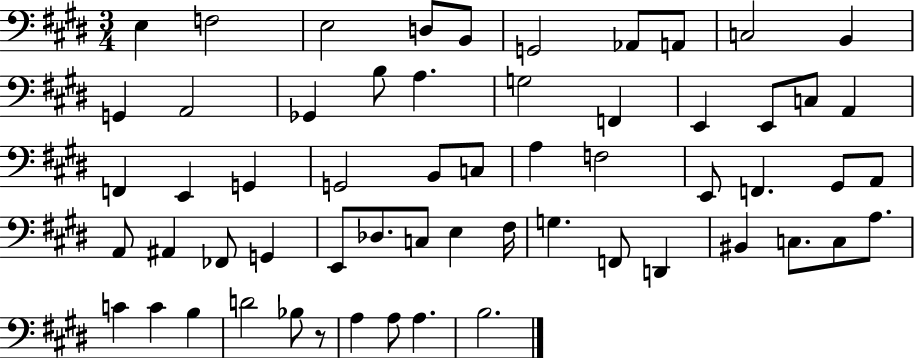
X:1
T:
M:3/4
L:1/8
K:E clef=bass
E,2 =F,4 | E,4 =D, B,, | =G,,4 _A,, =A,, | =C,4 B,,2 |
=G,,2 A,,4 | _G,,2 B, A,3 | =G,4 =F,,2 | E,,2 E,, =C, A,,2 |
=F,,2 E,,2 =G,,2 | =G,,4 B,, =C, | A,2 =F,4 | E,, =F,,3 G,, A,, |
A,, ^A,,2 _F,, =G,,2 | E,, _D,3/2 =C, E,2 F,/2 | =G,3 =F,, =D,,2 | ^B,,2 =C,3/2 =C, A,3/2 |
=C2 =C2 B,2 | =D4 _B, z | A,2 A, A,3 | B,6 |]